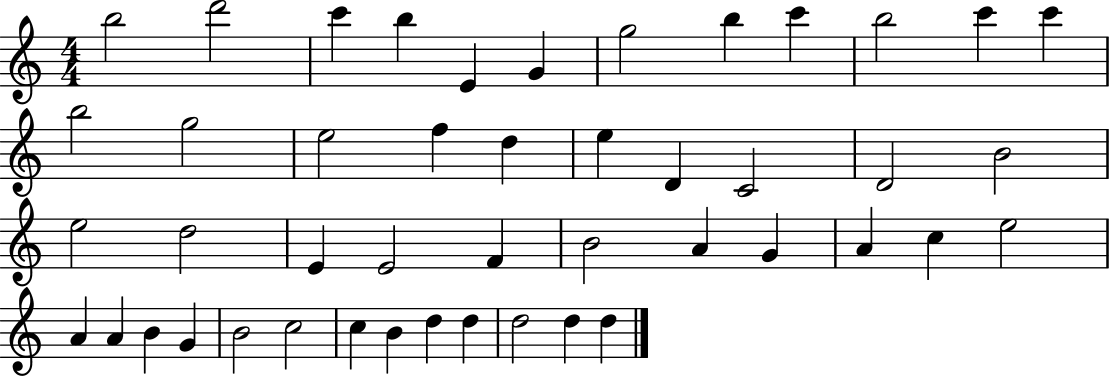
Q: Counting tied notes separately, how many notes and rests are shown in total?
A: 46